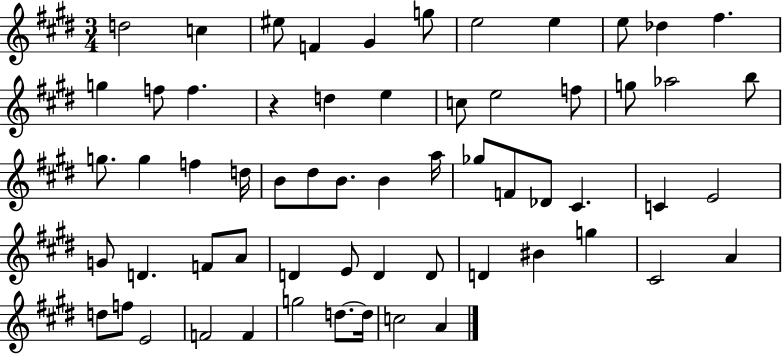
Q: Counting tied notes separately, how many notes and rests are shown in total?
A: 61